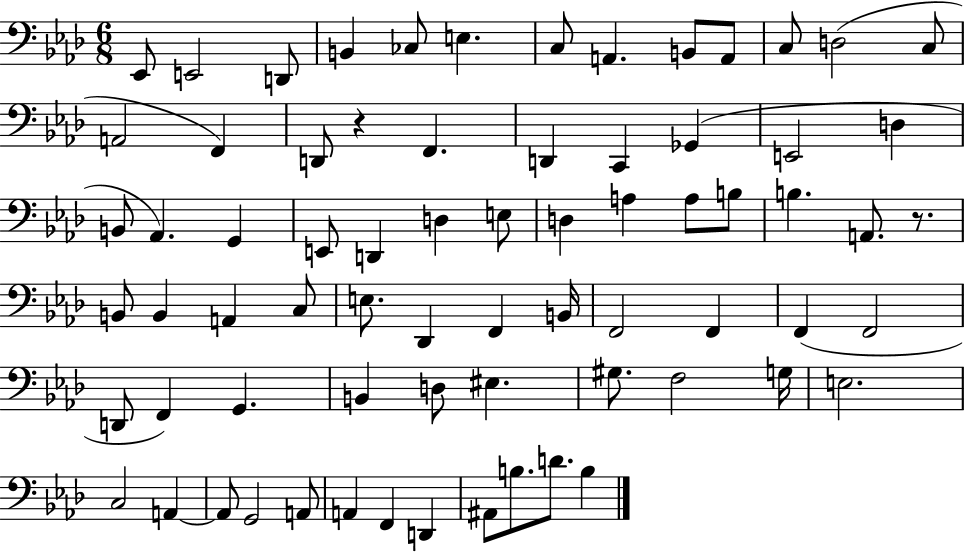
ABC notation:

X:1
T:
M:6/8
L:1/8
K:Ab clef=bass
E,, =E,,4 =D,, | =B,,2 _C, =E,3 | C, =A,,3 =B,, =A,, | C, (=D,4 C, |
=A,,4 F,,2) | =D,, z2 F,,3 | =D,,2 C,,2 (_G,,2 | =E,,4 =D,2 |
=B,, A,,3) G,,2 | =E,, =D,,2 =D,2 =E, | =D,2 =A,2 =A, =B, | =B,3 =A,,3/2 z3/2 |
=B,, =B,,2 =A,,2 C, | =E,3/2 D,,2 F,,2 =B,,/2 | F,,4 F,,2 | (F,,2 F,,4 |
=D,, F,,2) G,,3 | =B,,2 =D, ^E,3 | ^G,3/2 F,4 =G,/2 | =E,6 |
C,4 =A,,2- | =A,, G,,4 =A,, | =A,,2 F,,2 =D,,2 | ^A,, =B,3/2 =D3/2 =B,2 |]